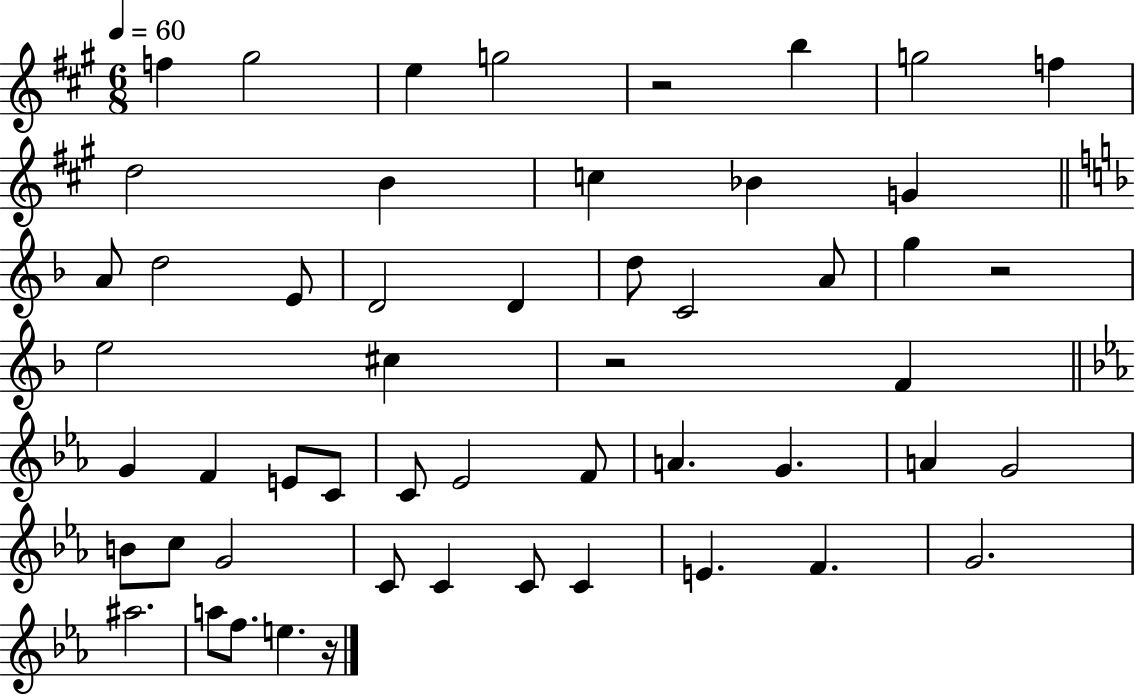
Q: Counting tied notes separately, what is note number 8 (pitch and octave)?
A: D5